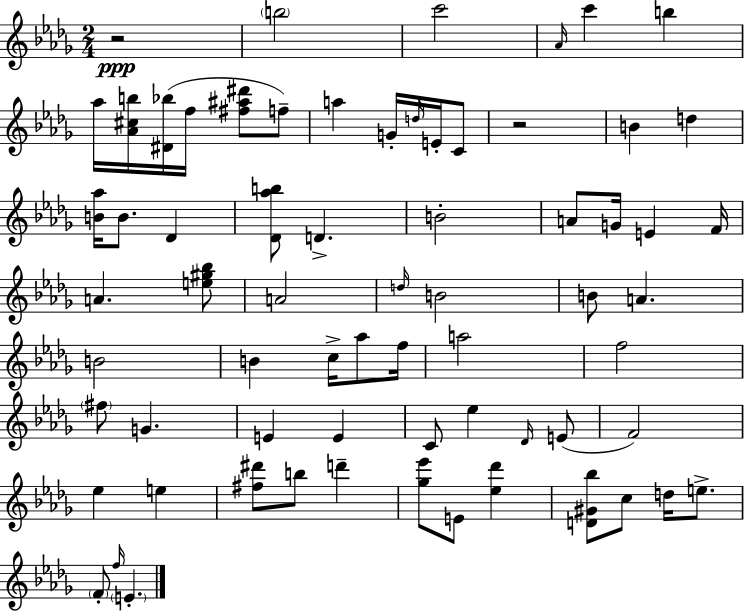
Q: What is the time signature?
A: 2/4